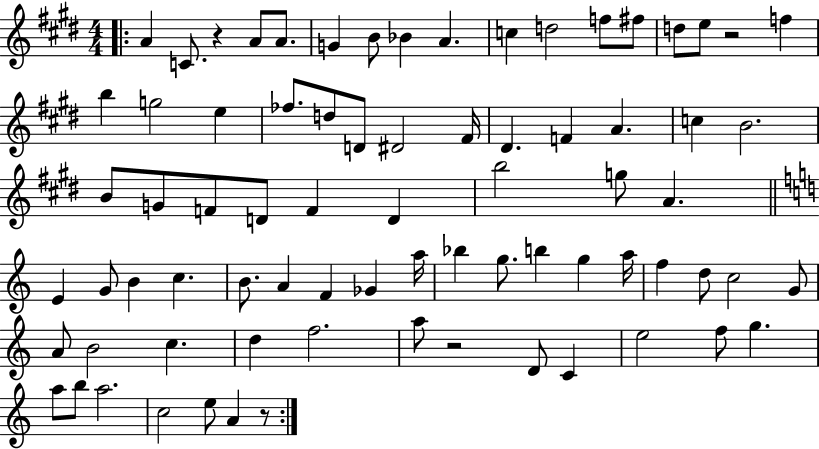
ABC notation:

X:1
T:
M:4/4
L:1/8
K:E
|: A2 =C3/2 z2 A A3/2 | =G2 B _B2 A3 | =c2 =d4 =f ^f | =d e z4 =f2 |
b2 =g4 e2 | _f3/2 =d =D ^D4 ^F/2 | D3 =F2 A3 | =c2 B6 |
B =G =F =D =F2 =D2 | b4 =g A3 ||
K:Am
E2 G B2 c3 | B3/2 A2 F2 _G2 a/2 | _b2 g3/2 =b2 g2 a/2 | f2 d c4 G |
A B4 c3 | d2 f6 | a z4 D C2 | e4 f g3 |
a b a6 | c4 e A2 z :|